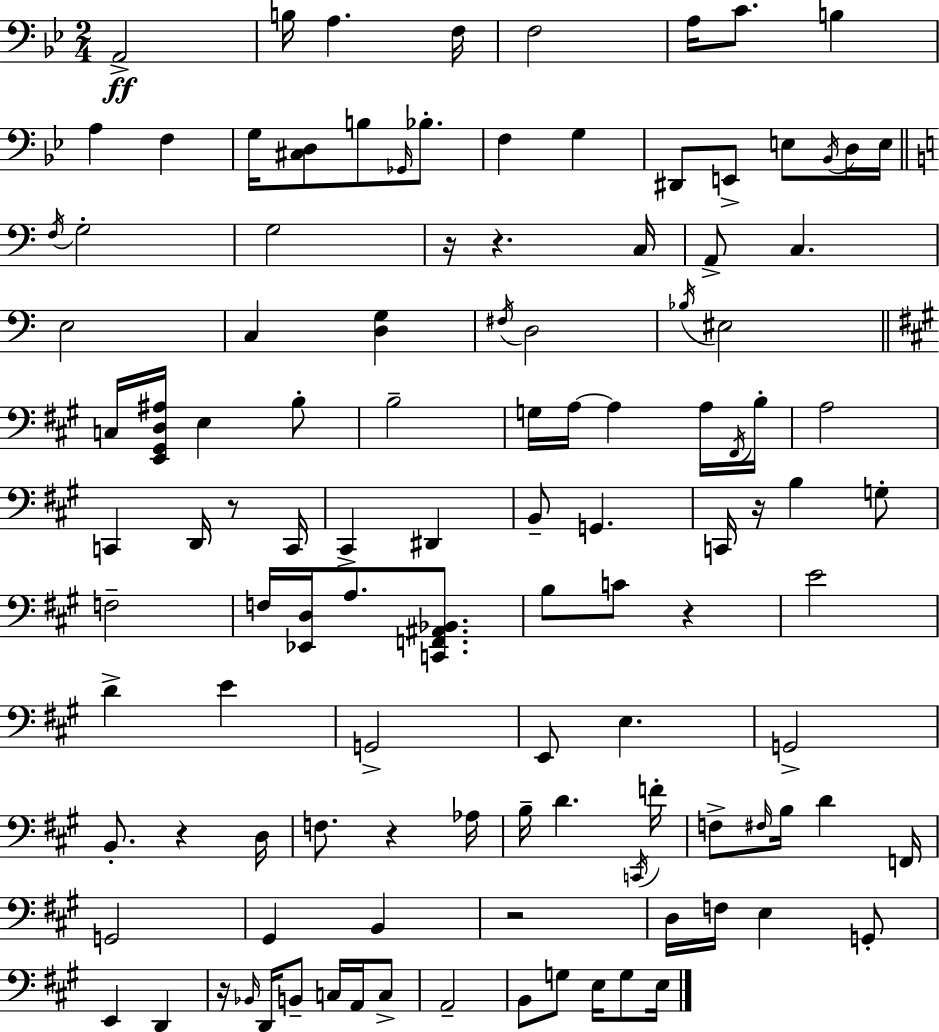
A2/h B3/s A3/q. F3/s F3/h A3/s C4/e. B3/q A3/q F3/q G3/s [C#3,D3]/e B3/e {Gb2/s} Bb3/e. F3/q G3/q D#2/e E2/e E3/e {Bb2/s} D3/s E3/s {F3/s} G3/h G3/h R/s R/q. C3/s A2/e C3/q. E3/h C3/q [D3,G3]/q {F#3/s} D3/h {Bb3/s} E#3/h C3/s [E2,G#2,D3,A#3]/s E3/q B3/e B3/h G3/s A3/s A3/q A3/s {F#2/s} B3/s A3/h C2/q D2/s R/e C2/s C#2/q D#2/q B2/e G2/q. C2/s R/s B3/q G3/e F3/h F3/s [Eb2,D3]/s A3/e. [C2,F2,A#2,Bb2]/e. B3/e C4/e R/q E4/h D4/q E4/q G2/h E2/e E3/q. G2/h B2/e. R/q D3/s F3/e. R/q Ab3/s B3/s D4/q. {C2/s} F4/s F3/e {F#3/s} B3/s D4/q F2/s G2/h G#2/q B2/q R/h D3/s F3/s E3/q G2/e E2/q D2/q R/s {Bb2/s} D2/s B2/e C3/s A2/s C3/e A2/h B2/e G3/e E3/s G3/e E3/s